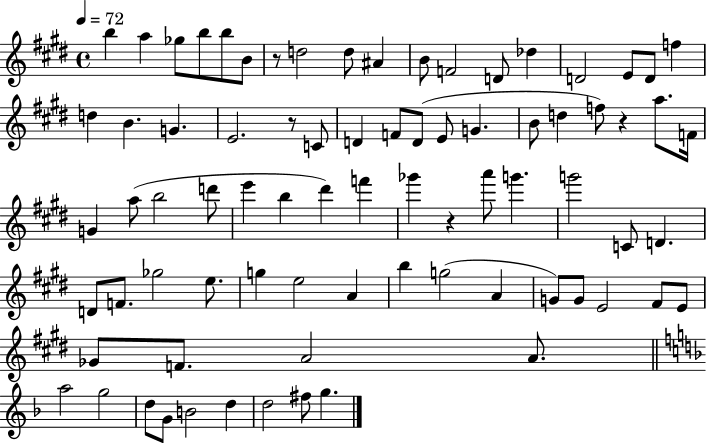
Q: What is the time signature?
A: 4/4